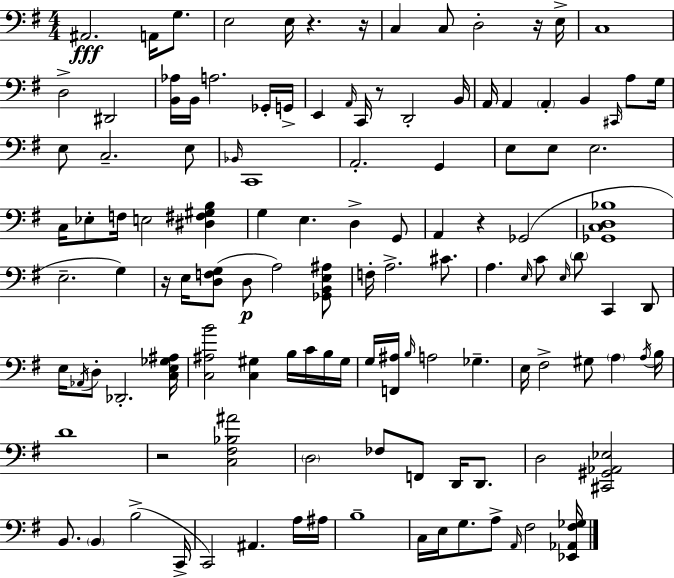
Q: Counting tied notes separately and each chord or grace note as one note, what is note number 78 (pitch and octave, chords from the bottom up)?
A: B3